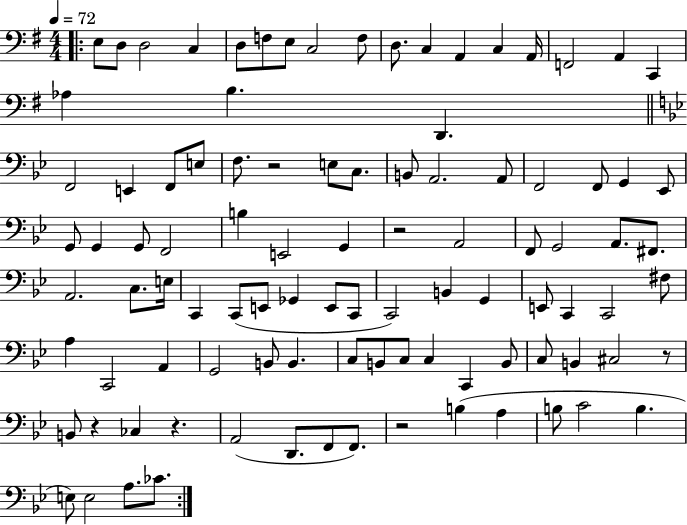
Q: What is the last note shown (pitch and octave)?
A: Cb4